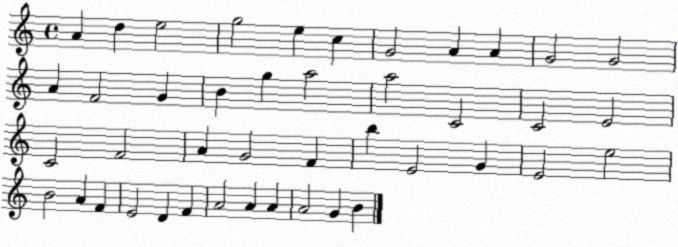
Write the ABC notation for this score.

X:1
T:
M:C
L:1/8
K:C
A2 d2 e4 | g4 e2 c2 | G4 A2 A2 | G4 G4 |
A2 F4 G2 | B2 g2 a4 | a4 C4 | C4 E4 |
C4 F4 | A2 G4 F2 | b2 E4 G2 | E4 e4 |
B4 A2 F2 | E4 D2 F2 | A4 A2 A2 | A4 G2 B2 |]